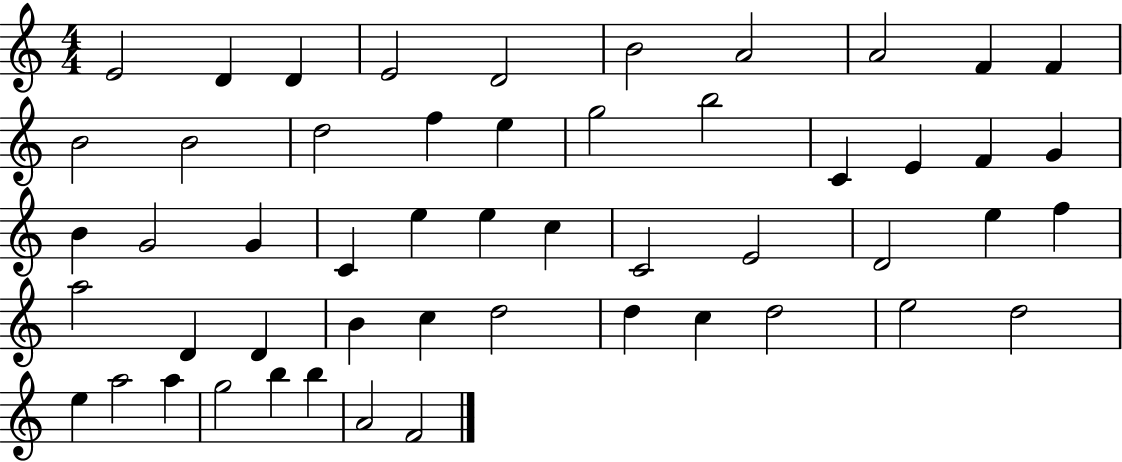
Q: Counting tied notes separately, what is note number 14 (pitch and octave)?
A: F5